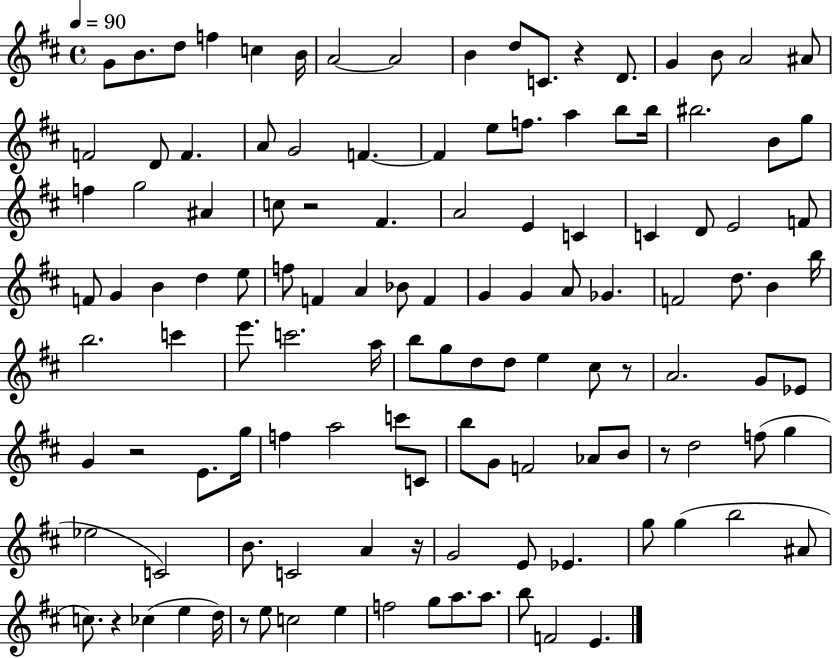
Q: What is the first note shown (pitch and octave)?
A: G4